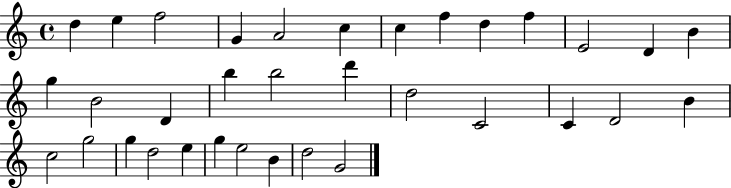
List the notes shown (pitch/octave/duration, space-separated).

D5/q E5/q F5/h G4/q A4/h C5/q C5/q F5/q D5/q F5/q E4/h D4/q B4/q G5/q B4/h D4/q B5/q B5/h D6/q D5/h C4/h C4/q D4/h B4/q C5/h G5/h G5/q D5/h E5/q G5/q E5/h B4/q D5/h G4/h